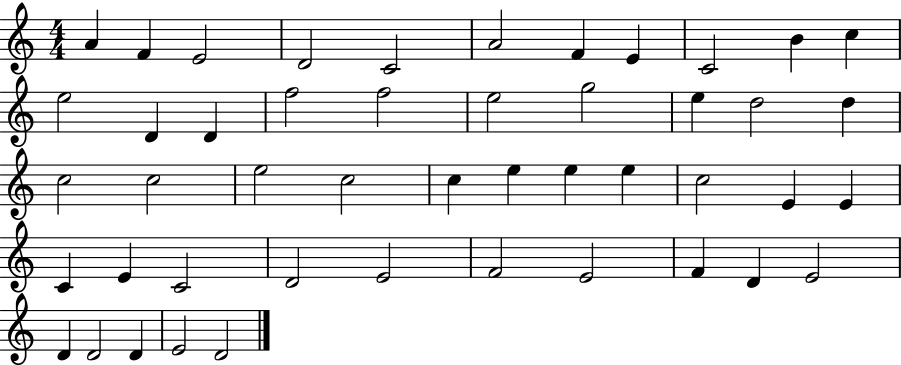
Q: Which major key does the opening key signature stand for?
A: C major